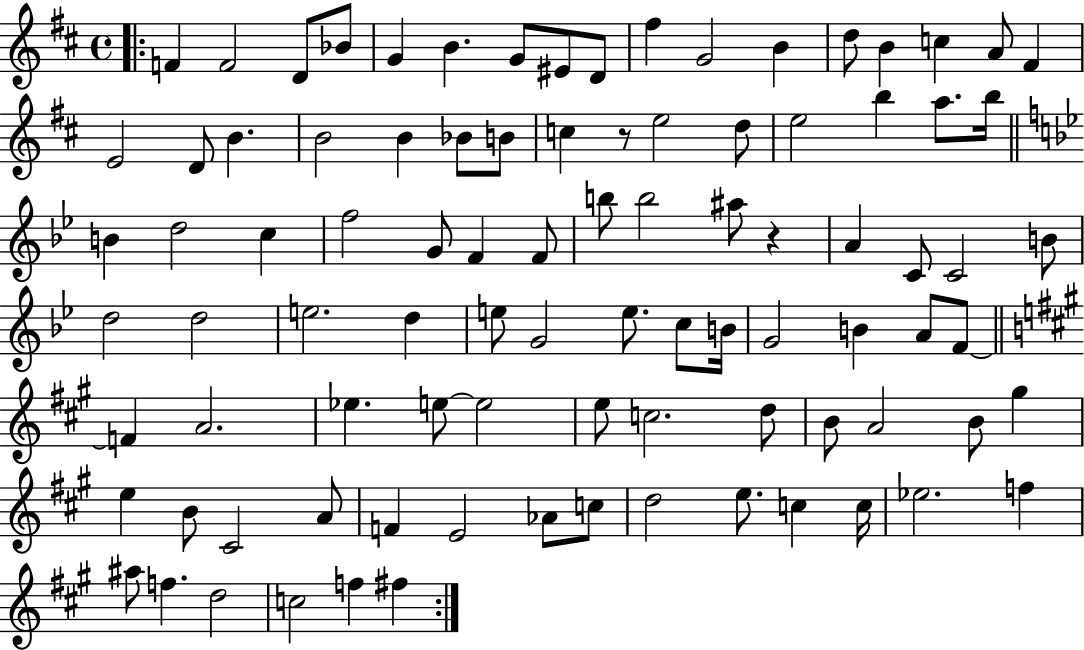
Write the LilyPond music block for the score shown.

{
  \clef treble
  \time 4/4
  \defaultTimeSignature
  \key d \major
  \repeat volta 2 { \bar ".|:" f'4 f'2 d'8 bes'8 | g'4 b'4. g'8 eis'8 d'8 | fis''4 g'2 b'4 | d''8 b'4 c''4 a'8 fis'4 | \break e'2 d'8 b'4. | b'2 b'4 bes'8 b'8 | c''4 r8 e''2 d''8 | e''2 b''4 a''8. b''16 | \break \bar "||" \break \key g \minor b'4 d''2 c''4 | f''2 g'8 f'4 f'8 | b''8 b''2 ais''8 r4 | a'4 c'8 c'2 b'8 | \break d''2 d''2 | e''2. d''4 | e''8 g'2 e''8. c''8 b'16 | g'2 b'4 a'8 f'8~ | \break \bar "||" \break \key a \major f'4 a'2. | ees''4. e''8~ e''2 | e''8 c''2. d''8 | b'8 a'2 b'8 gis''4 | \break e''4 b'8 cis'2 a'8 | f'4 e'2 aes'8 c''8 | d''2 e''8. c''4 c''16 | ees''2. f''4 | \break ais''8 f''4. d''2 | c''2 f''4 fis''4 | }
}